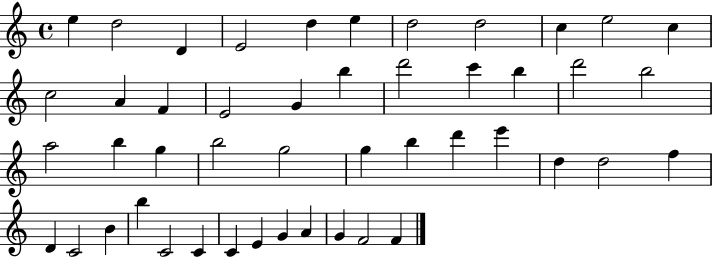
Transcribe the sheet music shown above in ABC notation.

X:1
T:
M:C
L:1/8
K:C
e2 d4 D2 | E4 d2 e2 | d4 d4 | c2 e4 c2 |
c4 A2 F2 | E4 G2 b2 | d'4 c'2 b2 | d'4 b4 |
a4 b2 g2 | b4 g4 | g2 b2 d'2 e'2 | d2 d4 f2 |
D2 C4 B2 | b2 C4 C2 | C2 E2 G2 A2 | G2 F4 F2 |]